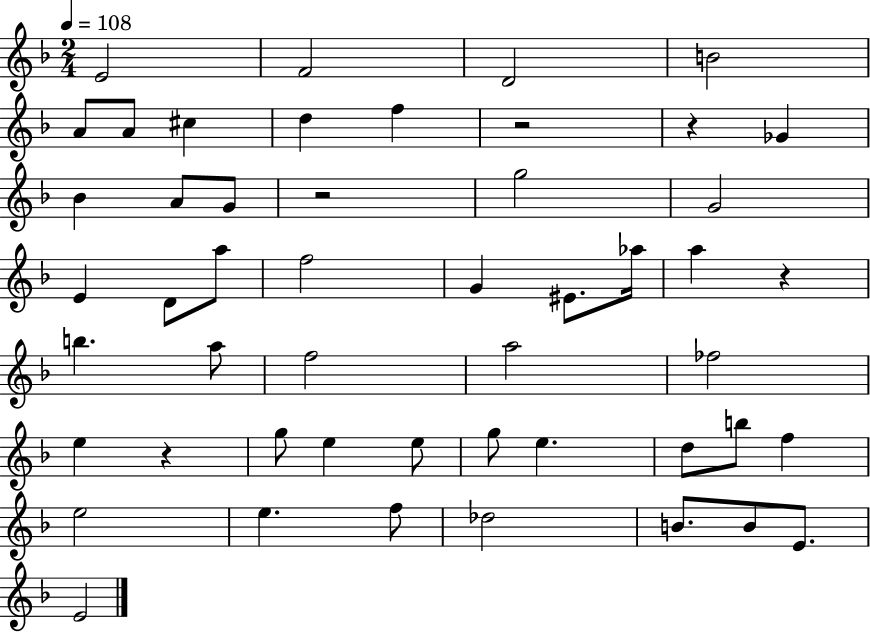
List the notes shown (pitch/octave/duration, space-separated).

E4/h F4/h D4/h B4/h A4/e A4/e C#5/q D5/q F5/q R/h R/q Gb4/q Bb4/q A4/e G4/e R/h G5/h G4/h E4/q D4/e A5/e F5/h G4/q E#4/e. Ab5/s A5/q R/q B5/q. A5/e F5/h A5/h Fb5/h E5/q R/q G5/e E5/q E5/e G5/e E5/q. D5/e B5/e F5/q E5/h E5/q. F5/e Db5/h B4/e. B4/e E4/e. E4/h